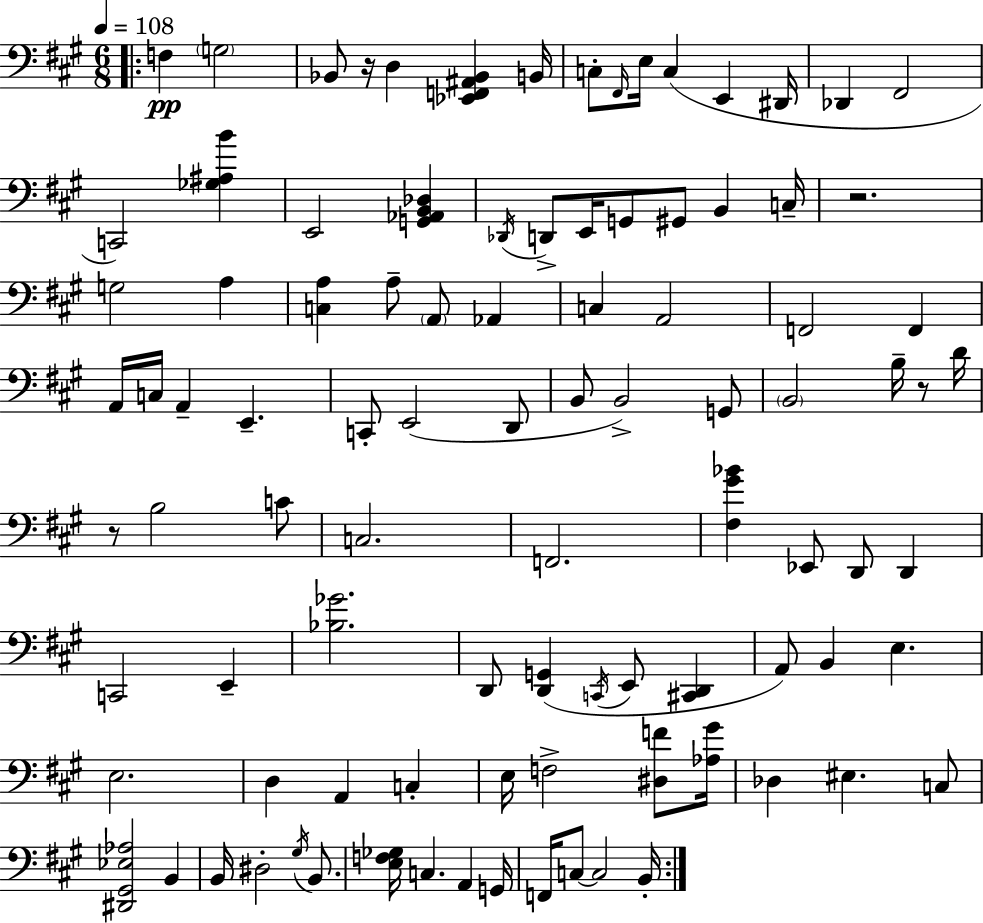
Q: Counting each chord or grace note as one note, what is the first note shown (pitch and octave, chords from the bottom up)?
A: F3